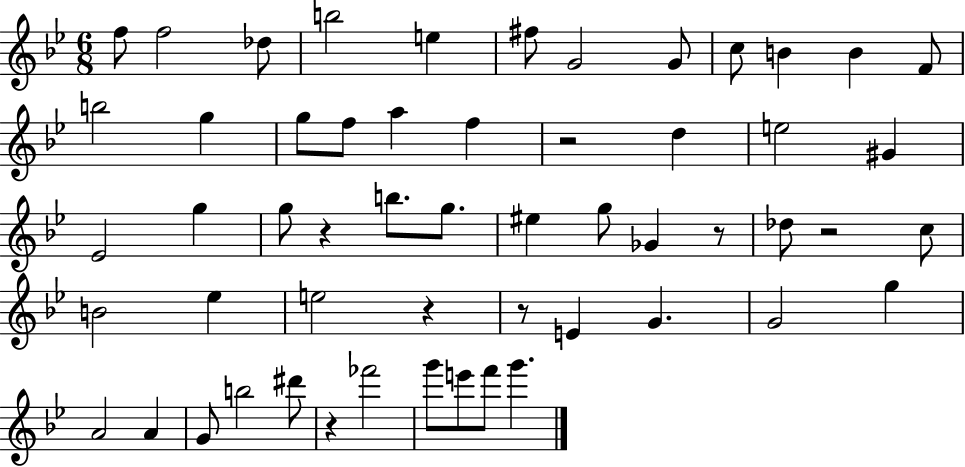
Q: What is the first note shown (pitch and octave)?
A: F5